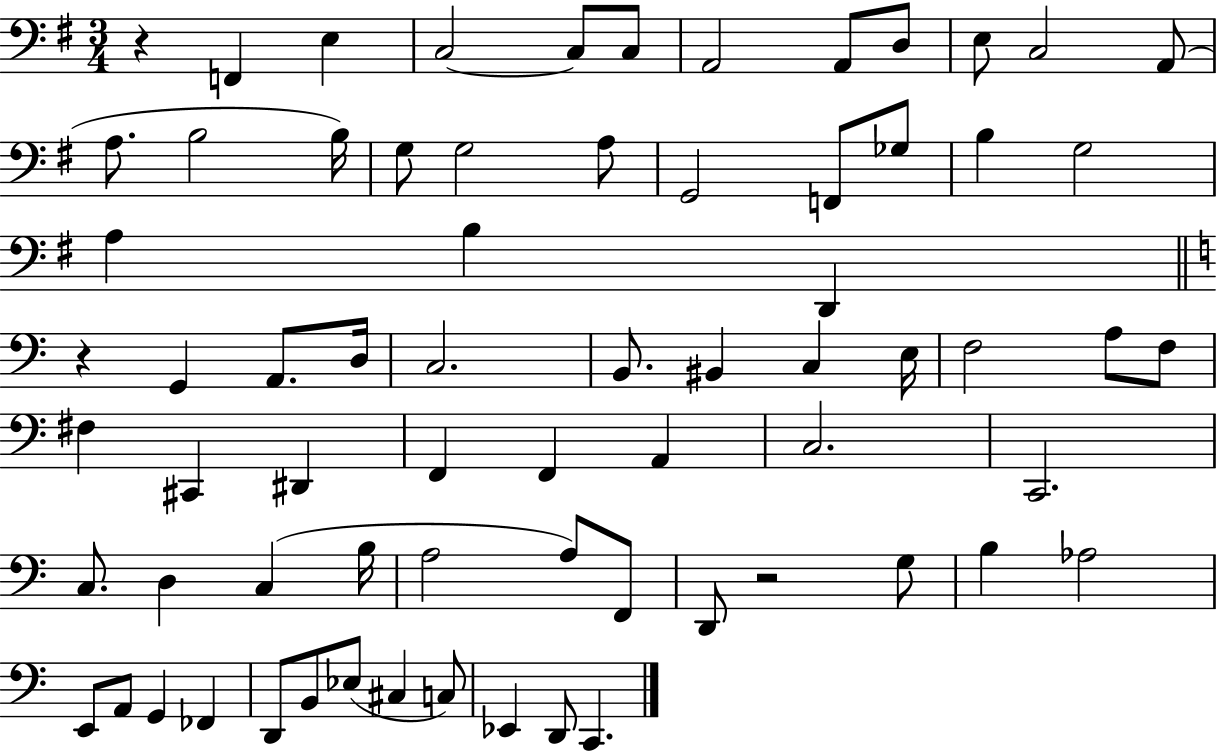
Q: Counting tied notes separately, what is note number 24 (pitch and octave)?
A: B3